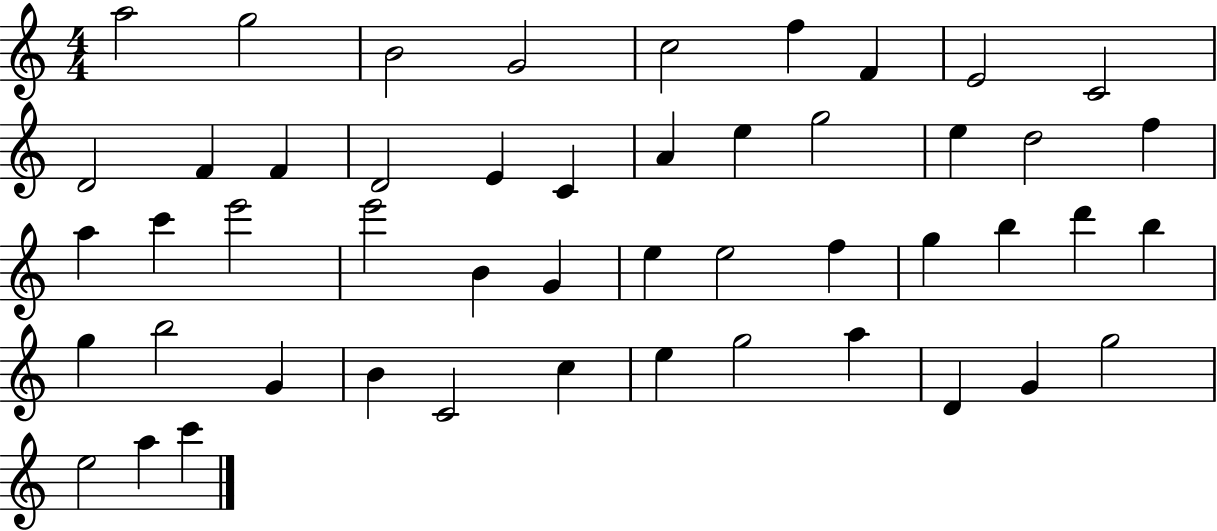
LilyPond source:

{
  \clef treble
  \numericTimeSignature
  \time 4/4
  \key c \major
  a''2 g''2 | b'2 g'2 | c''2 f''4 f'4 | e'2 c'2 | \break d'2 f'4 f'4 | d'2 e'4 c'4 | a'4 e''4 g''2 | e''4 d''2 f''4 | \break a''4 c'''4 e'''2 | e'''2 b'4 g'4 | e''4 e''2 f''4 | g''4 b''4 d'''4 b''4 | \break g''4 b''2 g'4 | b'4 c'2 c''4 | e''4 g''2 a''4 | d'4 g'4 g''2 | \break e''2 a''4 c'''4 | \bar "|."
}